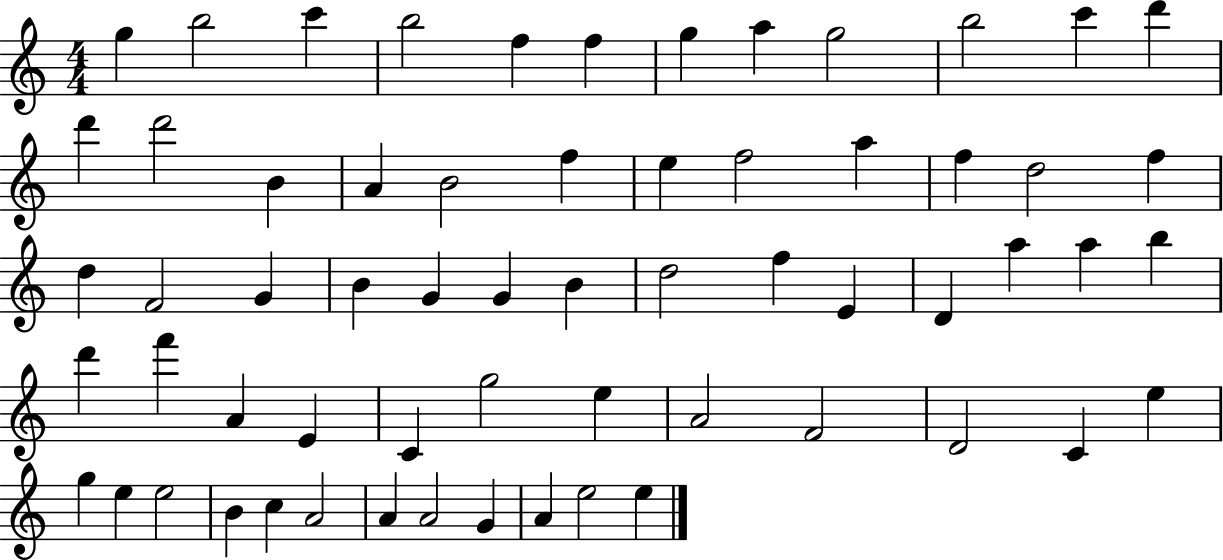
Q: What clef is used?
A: treble